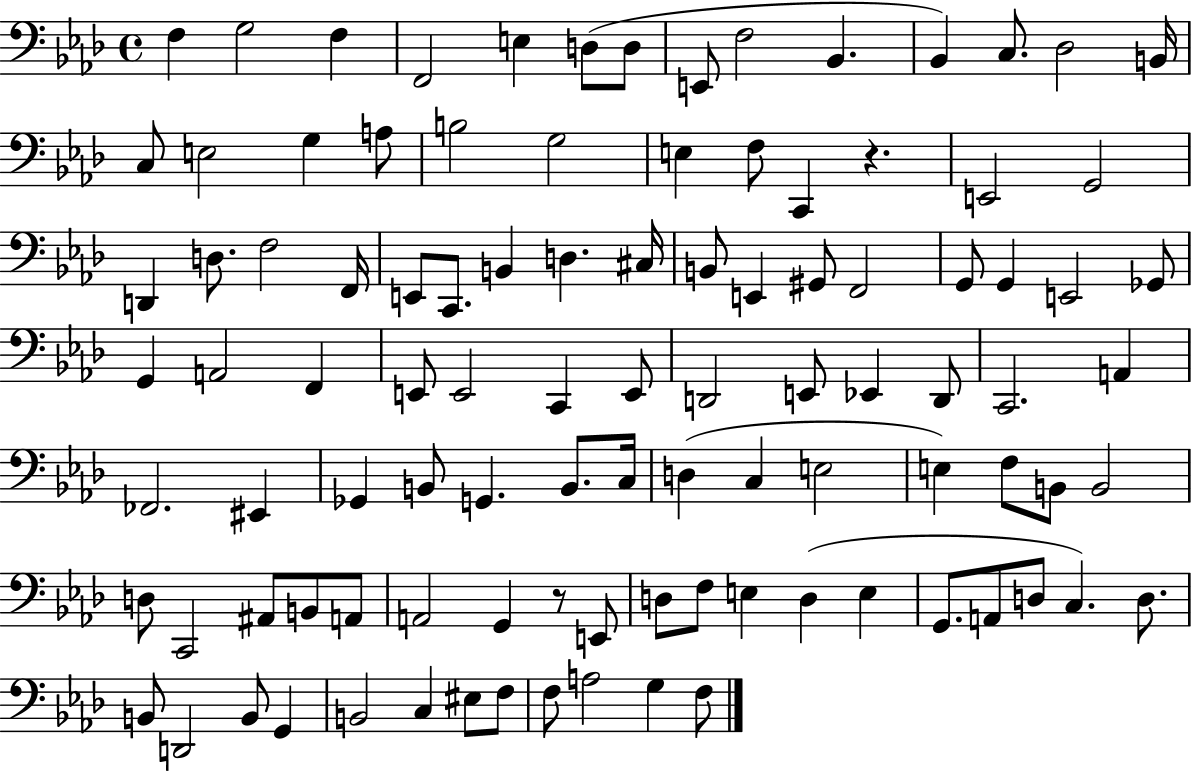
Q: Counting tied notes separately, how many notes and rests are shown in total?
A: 101